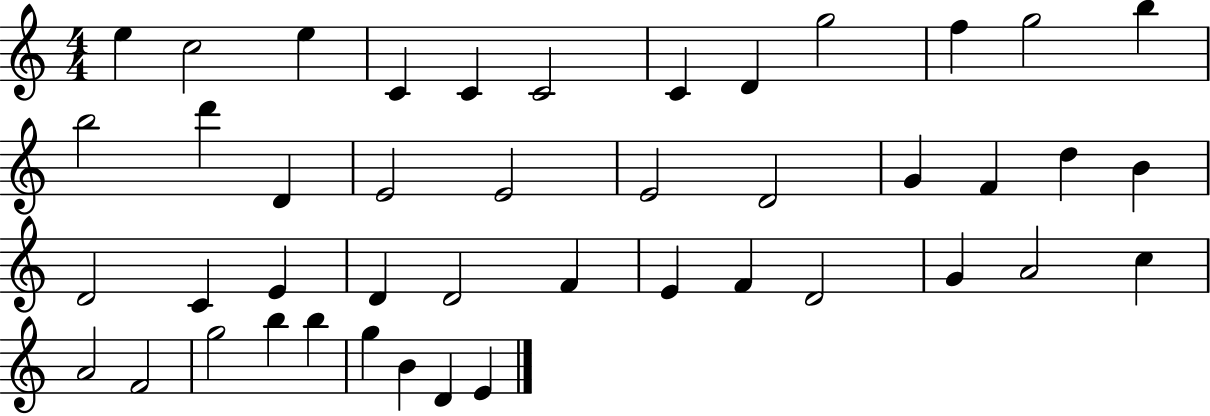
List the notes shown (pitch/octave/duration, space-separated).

E5/q C5/h E5/q C4/q C4/q C4/h C4/q D4/q G5/h F5/q G5/h B5/q B5/h D6/q D4/q E4/h E4/h E4/h D4/h G4/q F4/q D5/q B4/q D4/h C4/q E4/q D4/q D4/h F4/q E4/q F4/q D4/h G4/q A4/h C5/q A4/h F4/h G5/h B5/q B5/q G5/q B4/q D4/q E4/q